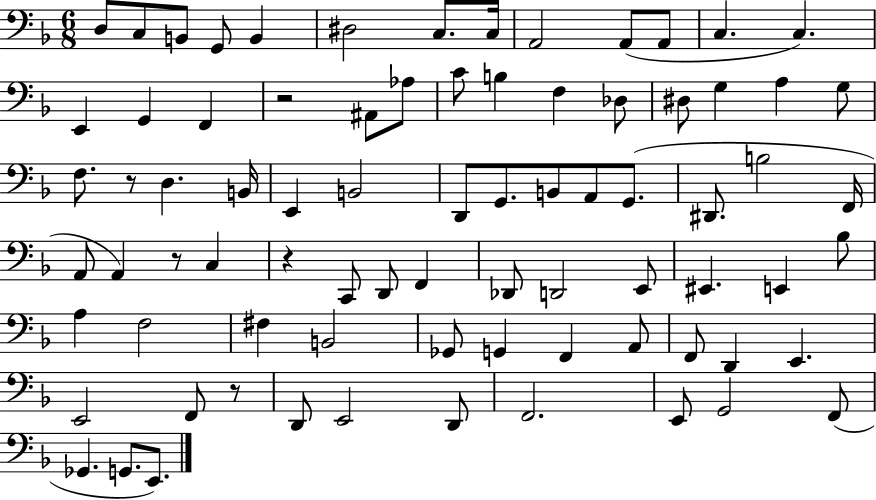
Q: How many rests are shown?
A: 5